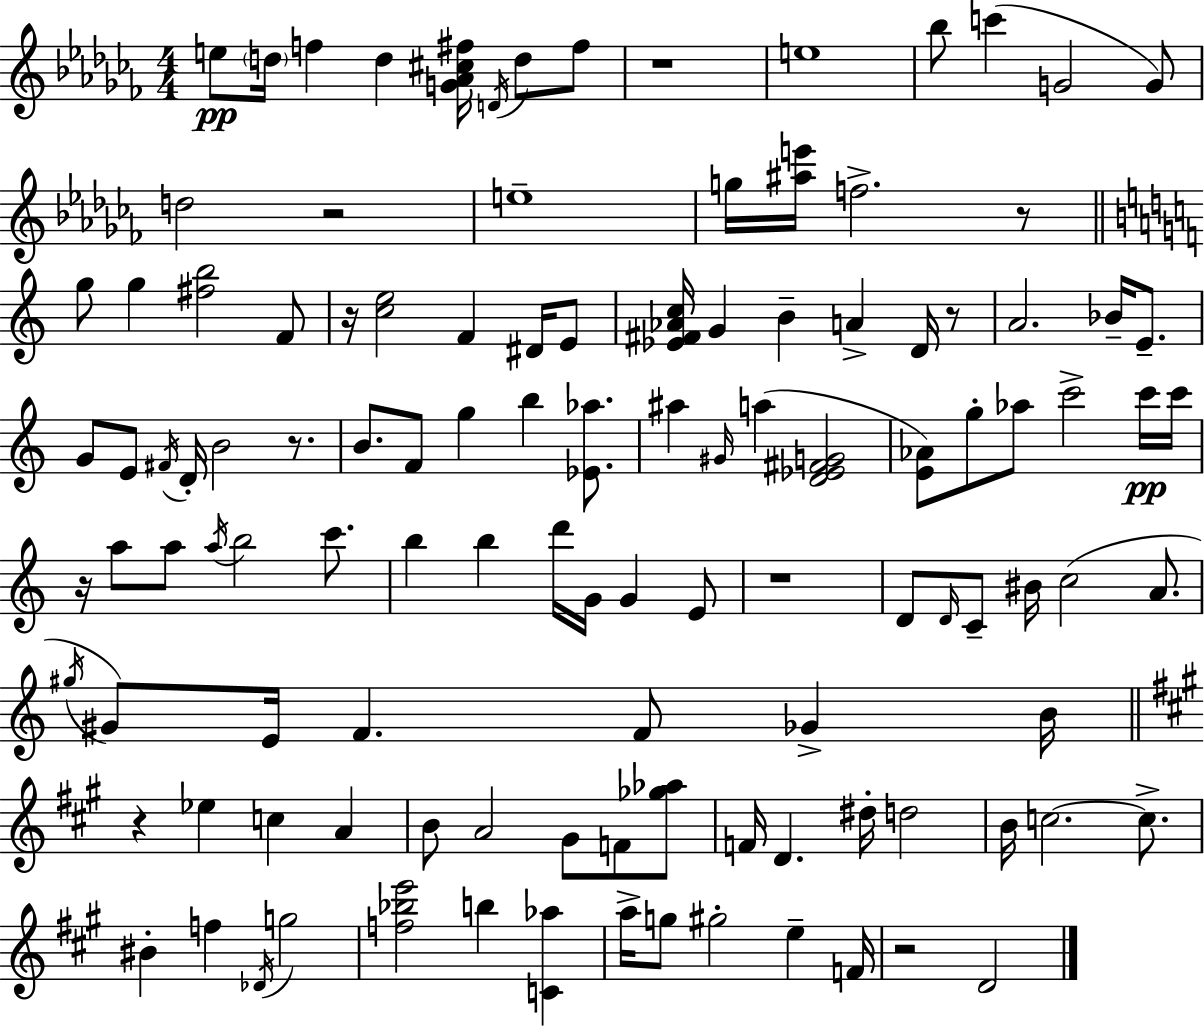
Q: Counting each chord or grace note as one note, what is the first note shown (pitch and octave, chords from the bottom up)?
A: E5